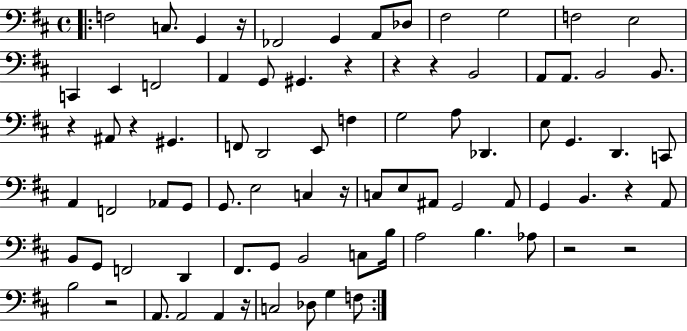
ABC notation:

X:1
T:
M:C
L:1/8
K:D clef=bass
|: =F,4 =C,3/2 G,,2 z/2 | _F,,4 G,,2 A,, _D, | F,4 G,4 | =F,4 E,4 |
=C,,2 E,,2 =F,,4 | A,,2 G,, ^G,,3 z2 | z2 z2 B,,4 | A,, A,,3/2 B,,4 B,,3/2 |
z2 ^A,, z2 ^G,,3 | =F,, D,,4 E,, =F,2 | G,4 A, _D,,3 | E, G,,3 D,,3 =C,, |
A,,2 =F,,4 _A,, G,, | G,,3/2 E,4 =C,2 z/2 | =C, E, ^A,, G,,4 ^A,, | G,,2 B,,3 z2 A,, |
B,, G,, =F,,4 D,,2 | F,,3/2 G,, B,,4 =C, B,/2 | A,4 B,3 _A, | z4 z4 |
B,4 z4 | A,,3/2 A,,4 A,,2 z/2 | =C,4 _D, G,2 =F, :|